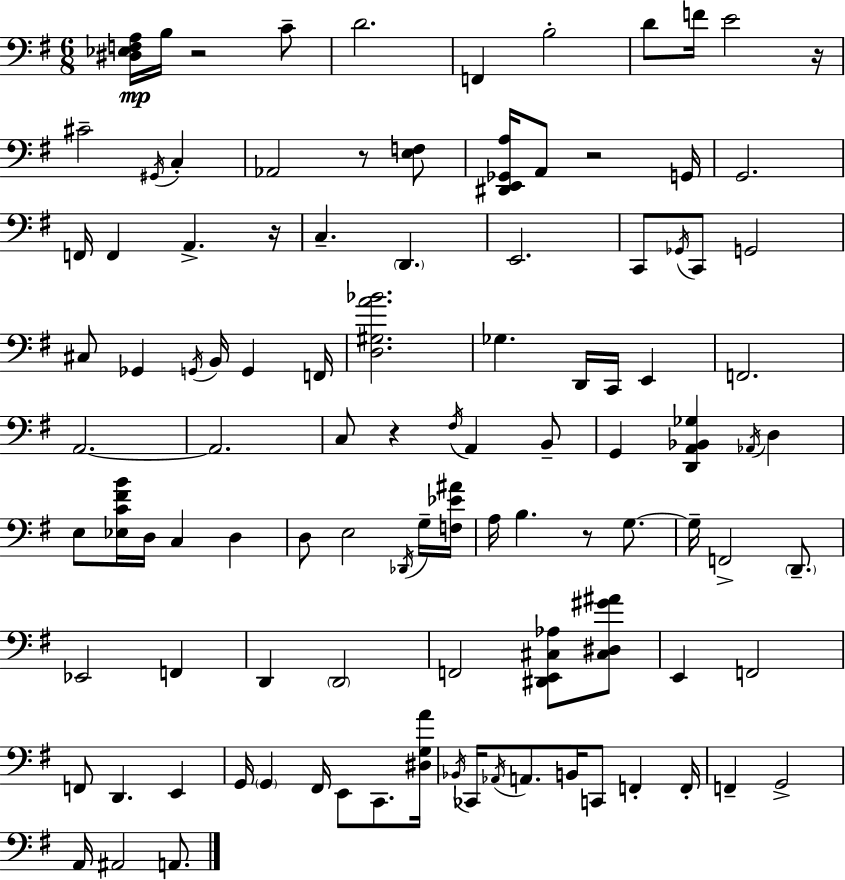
X:1
T:
M:6/8
L:1/8
K:Em clef=bass
!mp![^D,_E,=F,A,]/2 B,/2 z4 !tenuto!C | D6 | =F,,2 .B,4 | D =F/2 E4 z/2 |
!tenuto!^C4 {/^G,,/2} .=C,2 | _A,,4 z [E,=F,] | [^D,,E,,_G,,A,]/2 A,, z4 =G,,/2 | G,,6 |
=F,,/2 =F,,2 !accent!A,,3 z/2 | !tenuto!C,3 D,,3 | E,,6 | C,, {/_G,,/2} C,, =G,,4 |
^C, _G,,2 {/=G,,/2} B,,/2 =G,,2 =F,,/2 | [D,^G,A_B]6 | _G,3 D,,/2 C,,/2 E,,2 | =F,,6 |
A,,6- | A,,6 | C, z2 {/F,/2} A,,2 !tenuto!B,, | G,,2 [D,,A,,_B,,_G,]2 {/_A,,/2} D,2 |
E, [_E,CFB]/2 D,/2 C,2 D,2 | D, E,4 {/_D,,/2} !tenuto!G,/2 [=F,_E^A]/2 | A,/2 B,3 z G,3/2- | !tenuto!G,/2 !accent!=F,,4 !tenuto!D,,3/2 |
_E,,4 =F,,2 | D,,2 D,,4 | =F,,4 [^D,,E,,^C,_A,] [^C,^D,^G^A] | E,,2 =F,,4 |
=F,, D,,3 E,,2 | G,,/2 G,,2 F,,/2 E,, C,,3/2 [^D,G,A]/2 | {/_B,,/2} _C,,/2 {/_A,,/2} =A,,3/2 =B,,/2 =C,, .=F,,2 .=F,,/2 | !tenuto!=F,,2 !accent!G,,4 |
A,,/2 ^A,,4 =A,,3/2 |]